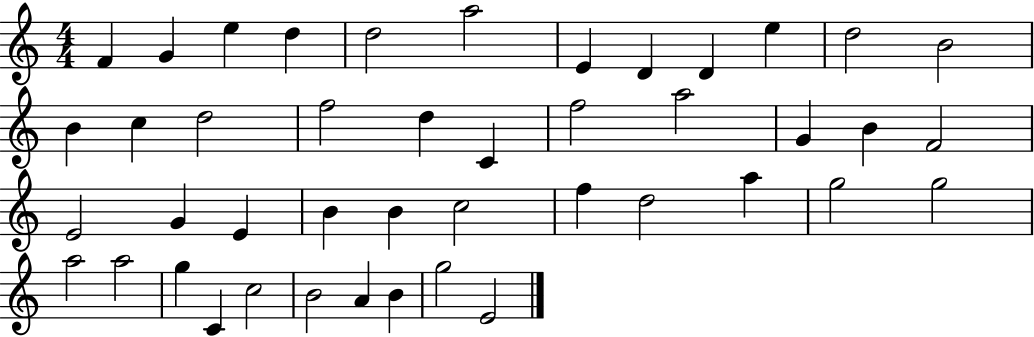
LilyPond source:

{
  \clef treble
  \numericTimeSignature
  \time 4/4
  \key c \major
  f'4 g'4 e''4 d''4 | d''2 a''2 | e'4 d'4 d'4 e''4 | d''2 b'2 | \break b'4 c''4 d''2 | f''2 d''4 c'4 | f''2 a''2 | g'4 b'4 f'2 | \break e'2 g'4 e'4 | b'4 b'4 c''2 | f''4 d''2 a''4 | g''2 g''2 | \break a''2 a''2 | g''4 c'4 c''2 | b'2 a'4 b'4 | g''2 e'2 | \break \bar "|."
}